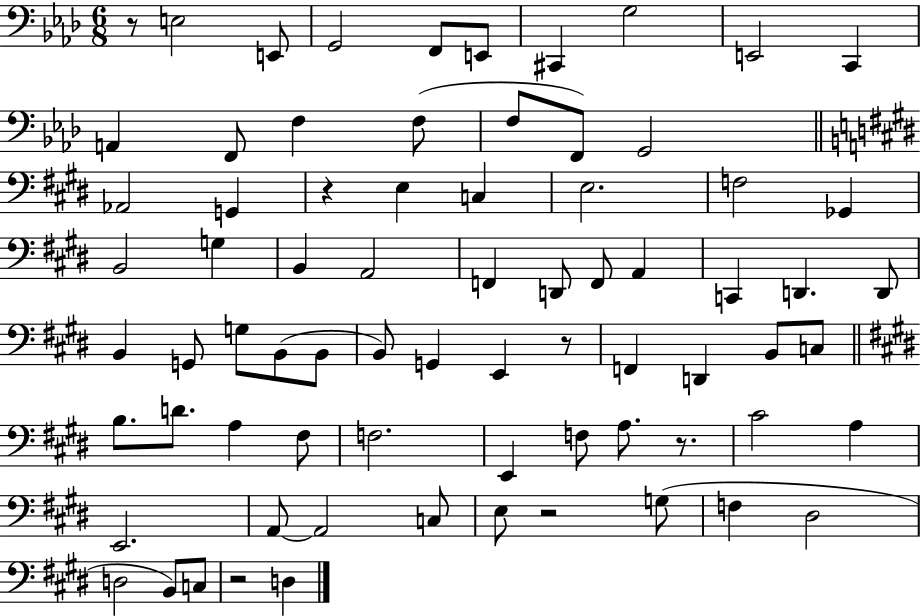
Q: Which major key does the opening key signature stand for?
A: Ab major